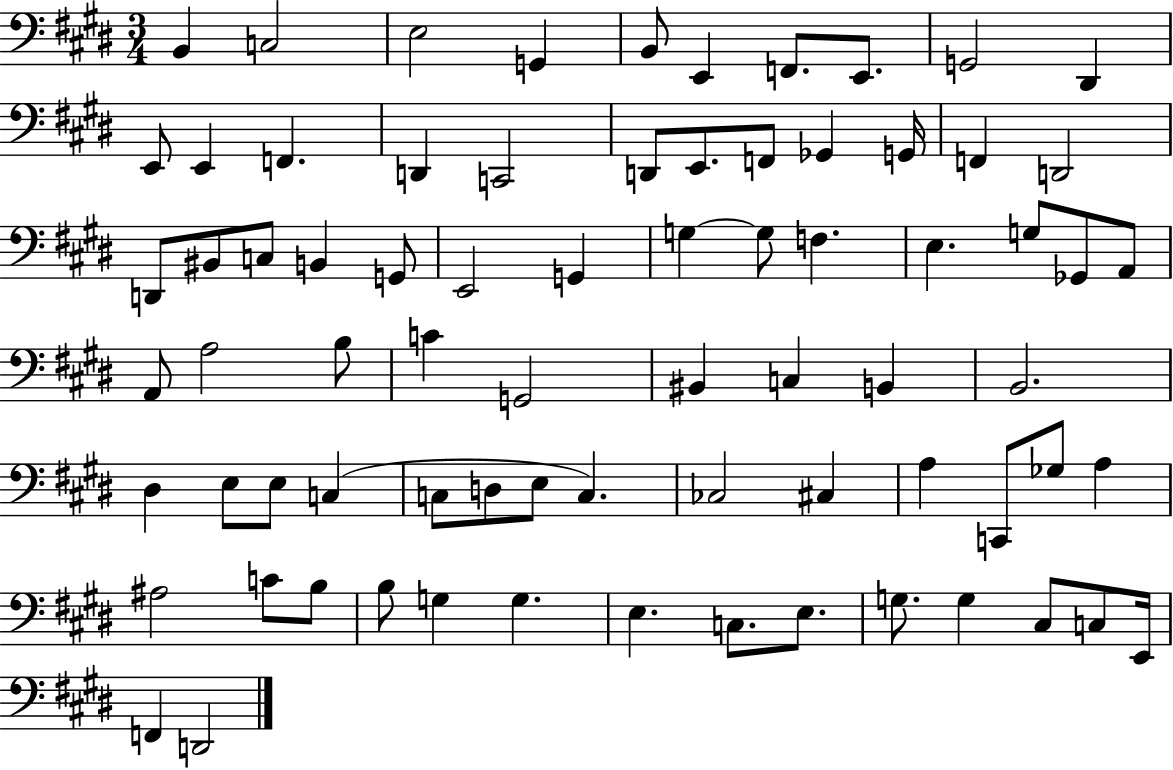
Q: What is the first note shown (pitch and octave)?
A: B2